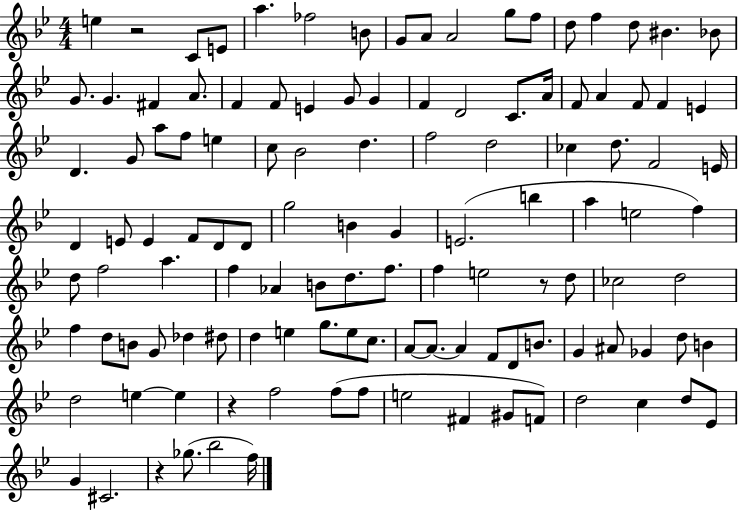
{
  \clef treble
  \numericTimeSignature
  \time 4/4
  \key bes \major
  e''4 r2 c'8 e'8 | a''4. fes''2 b'8 | g'8 a'8 a'2 g''8 f''8 | d''8 f''4 d''8 bis'4. bes'8 | \break g'8. g'4. fis'4 a'8. | f'4 f'8 e'4 g'8 g'4 | f'4 d'2 c'8. a'16 | f'8 a'4 f'8 f'4 e'4 | \break d'4. g'8 a''8 f''8 e''4 | c''8 bes'2 d''4. | f''2 d''2 | ces''4 d''8. f'2 e'16 | \break d'4 e'8 e'4 f'8 d'8 d'8 | g''2 b'4 g'4 | e'2.( b''4 | a''4 e''2 f''4) | \break d''8 f''2 a''4. | f''4 aes'4 b'8 d''8. f''8. | f''4 e''2 r8 d''8 | ces''2 d''2 | \break f''4 d''8 b'8 g'8 des''4 dis''8 | d''4 e''4 g''8. e''8 c''8. | a'8~ a'8.~ a'4 f'8 d'8 b'8. | g'4 ais'8 ges'4 d''8 b'4 | \break d''2 e''4~ e''4 | r4 f''2 f''8( f''8 | e''2 fis'4 gis'8 f'8) | d''2 c''4 d''8 ees'8 | \break g'4 cis'2. | r4 ges''8.( bes''2 f''16) | \bar "|."
}